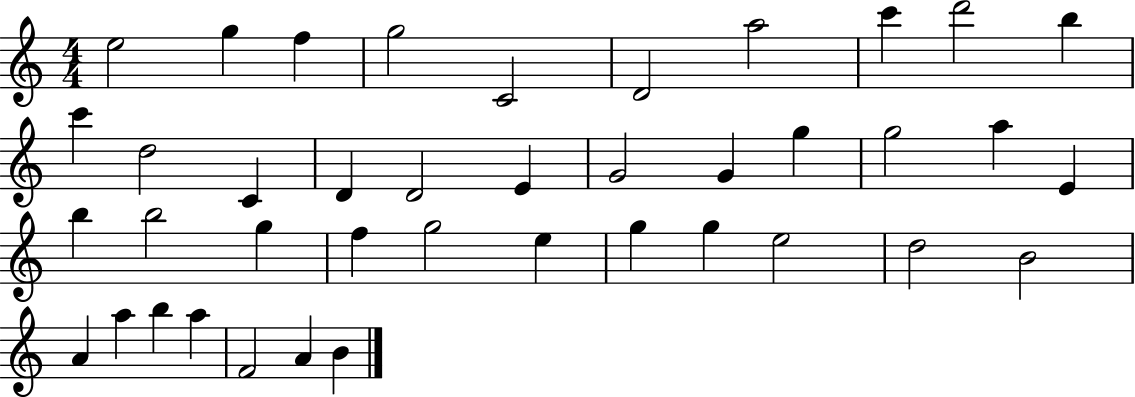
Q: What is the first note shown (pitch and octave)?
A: E5